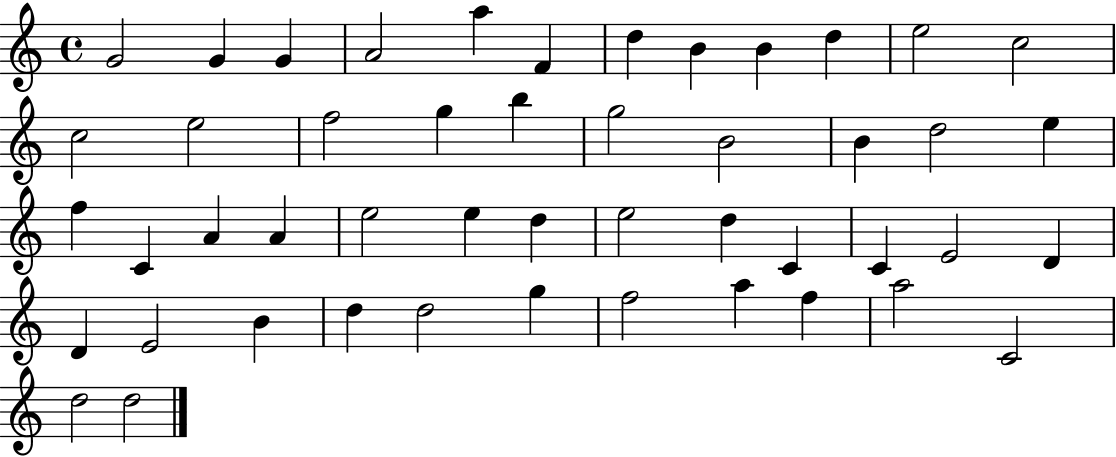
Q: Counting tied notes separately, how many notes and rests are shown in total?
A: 48